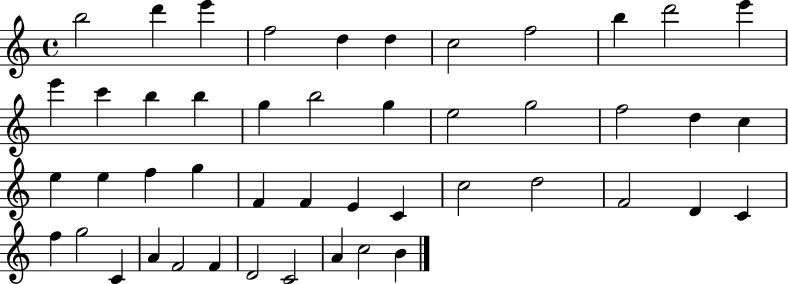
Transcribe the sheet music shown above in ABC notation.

X:1
T:
M:C
L:1/8
K:C
b4 d'2 e'2 | f4 d2 d2 | c4 f4 | b2 d'4 e'2 |
e'2 c'2 b2 b2 | g2 b4 g2 | e4 g4 | f4 d2 c2 |
e2 e2 f2 g2 | F2 F2 E2 C2 | c4 d4 | F4 D2 C2 |
f2 g4 C2 | A2 F4 F2 | D4 C4 | A2 c4 B2 |]